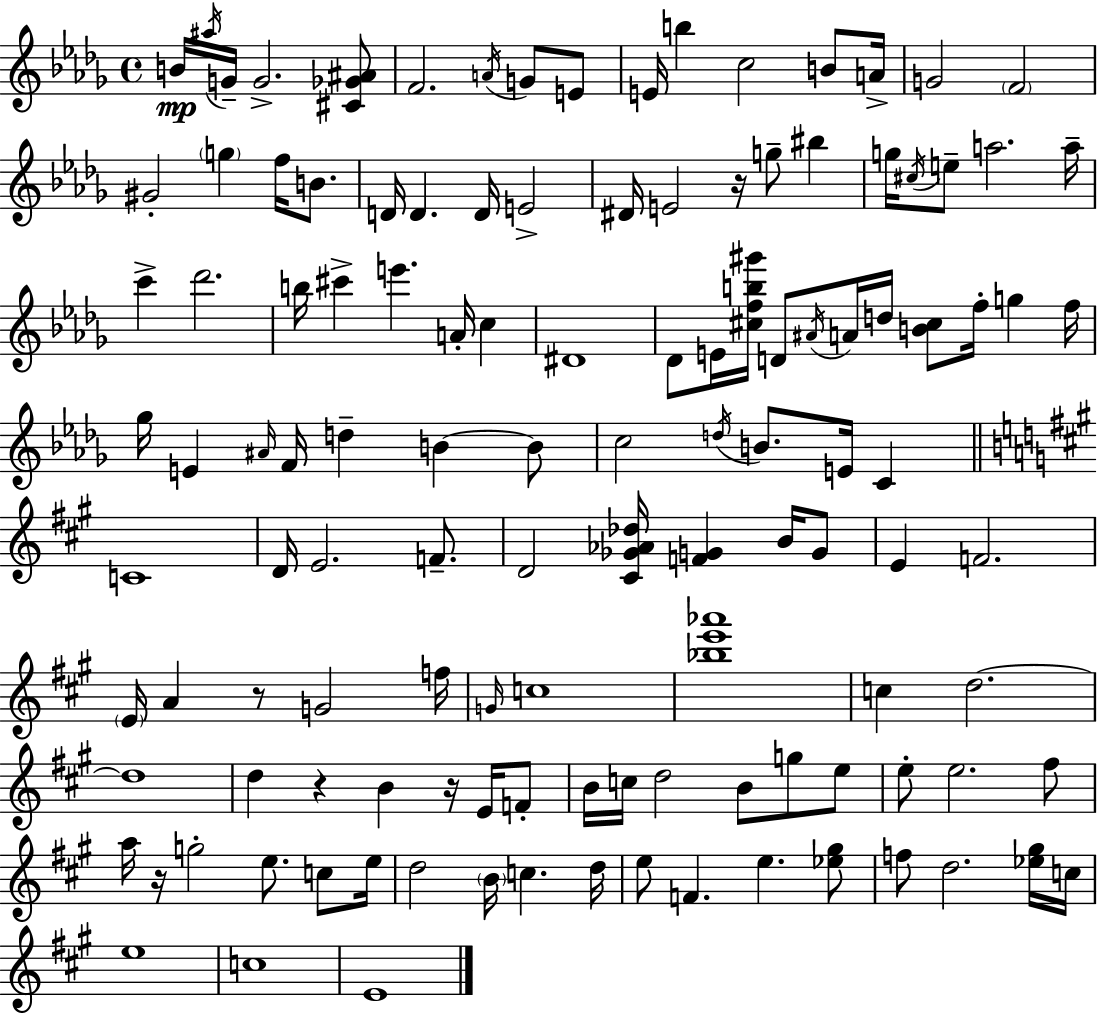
B4/s {A#5/s} G4/s G4/h. [C#4,Gb4,A#4]/e F4/h. {A4/s} G4/e E4/e E4/s B5/q C5/h B4/e A4/s G4/h F4/h G#4/h G5/q F5/s B4/e. D4/s D4/q. D4/s E4/h D#4/s E4/h R/s G5/e B#5/q G5/s {C#5/s} E5/e A5/h. A5/s C6/q Db6/h. B5/s C#6/q E6/q. A4/s C5/q D#4/w Db4/e E4/s [C#5,F5,B5,G#6]/s D4/e {A#4/s} A4/s D5/s [B4,C#5]/e F5/s G5/q F5/s Gb5/s E4/q {A#4/s} F4/s D5/q B4/q B4/e C5/h {D5/s} B4/e. E4/s C4/q C4/w D4/s E4/h. F4/e. D4/h [C#4,Gb4,Ab4,Db5]/s [F4,G4]/q B4/s G4/e E4/q F4/h. E4/s A4/q R/e G4/h F5/s {G4/s} C5/w [Bb5,E6,Ab6]/w C5/q D5/h. D5/w D5/q R/q B4/q R/s E4/s F4/e B4/s C5/s D5/h B4/e G5/e E5/e E5/e E5/h. F#5/e A5/s R/s G5/h E5/e. C5/e E5/s D5/h B4/s C5/q. D5/s E5/e F4/q. E5/q. [Eb5,G#5]/e F5/e D5/h. [Eb5,G#5]/s C5/s E5/w C5/w E4/w